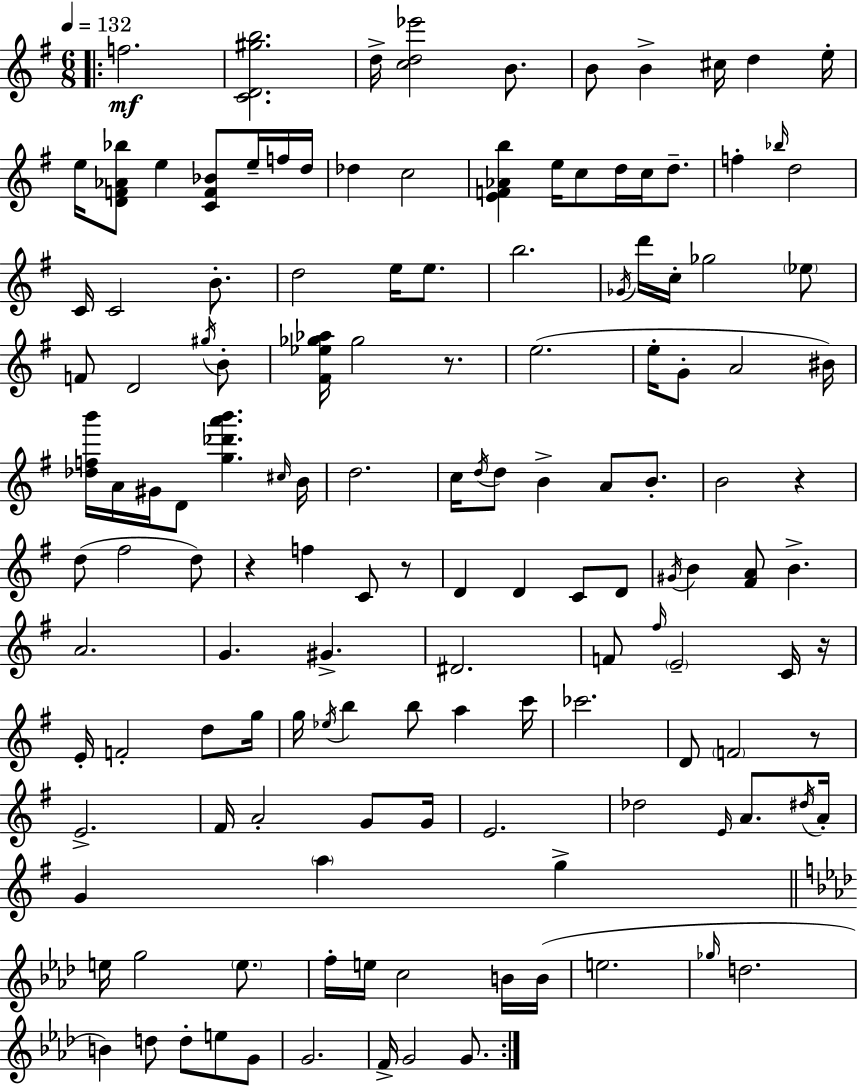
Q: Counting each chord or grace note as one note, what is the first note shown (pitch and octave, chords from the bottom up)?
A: F5